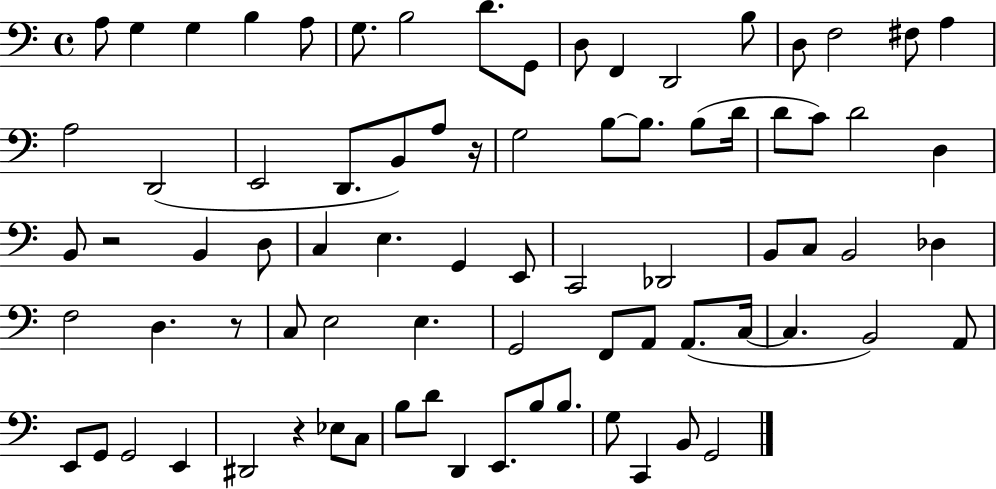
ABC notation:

X:1
T:
M:C
L:1/8
K:C clef=bass
A, G,2 G,2 B,2 A, | G,3/2 B,4 D3/2 G,, | D, F,,2 D,,4 B, | D, F,4 ^F, A,2 |
A,4 (D,,4 | E,,4 D,,3/2 B,,) A, z/2 | G,4 B,- B,3/2 (B, D/2 | D C) D4 D,2 |
B,, z4 B,,2 D, | C,2 E,3 G,,2 E,, | C,,4 _D,,4 | B,, C, B,,4 _D,2 |
F,4 D,3 z | C, E,4 E,3 | G,,4 F,, A,, (A,,3/2 C,/2- | C,3 B,,4) A,, |
E,, G,, G,,4 E,,2 | ^D,,4 z2 _E, C, | B, D D,,2 E,,3/2 B, B,3/2 | G, C,,2 B,, G,,4 |]